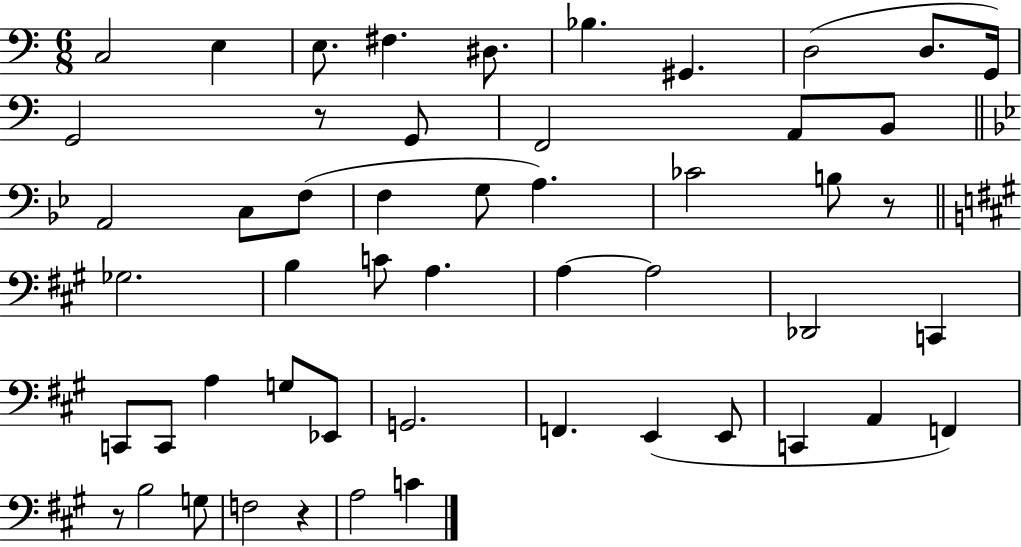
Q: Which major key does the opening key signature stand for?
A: C major